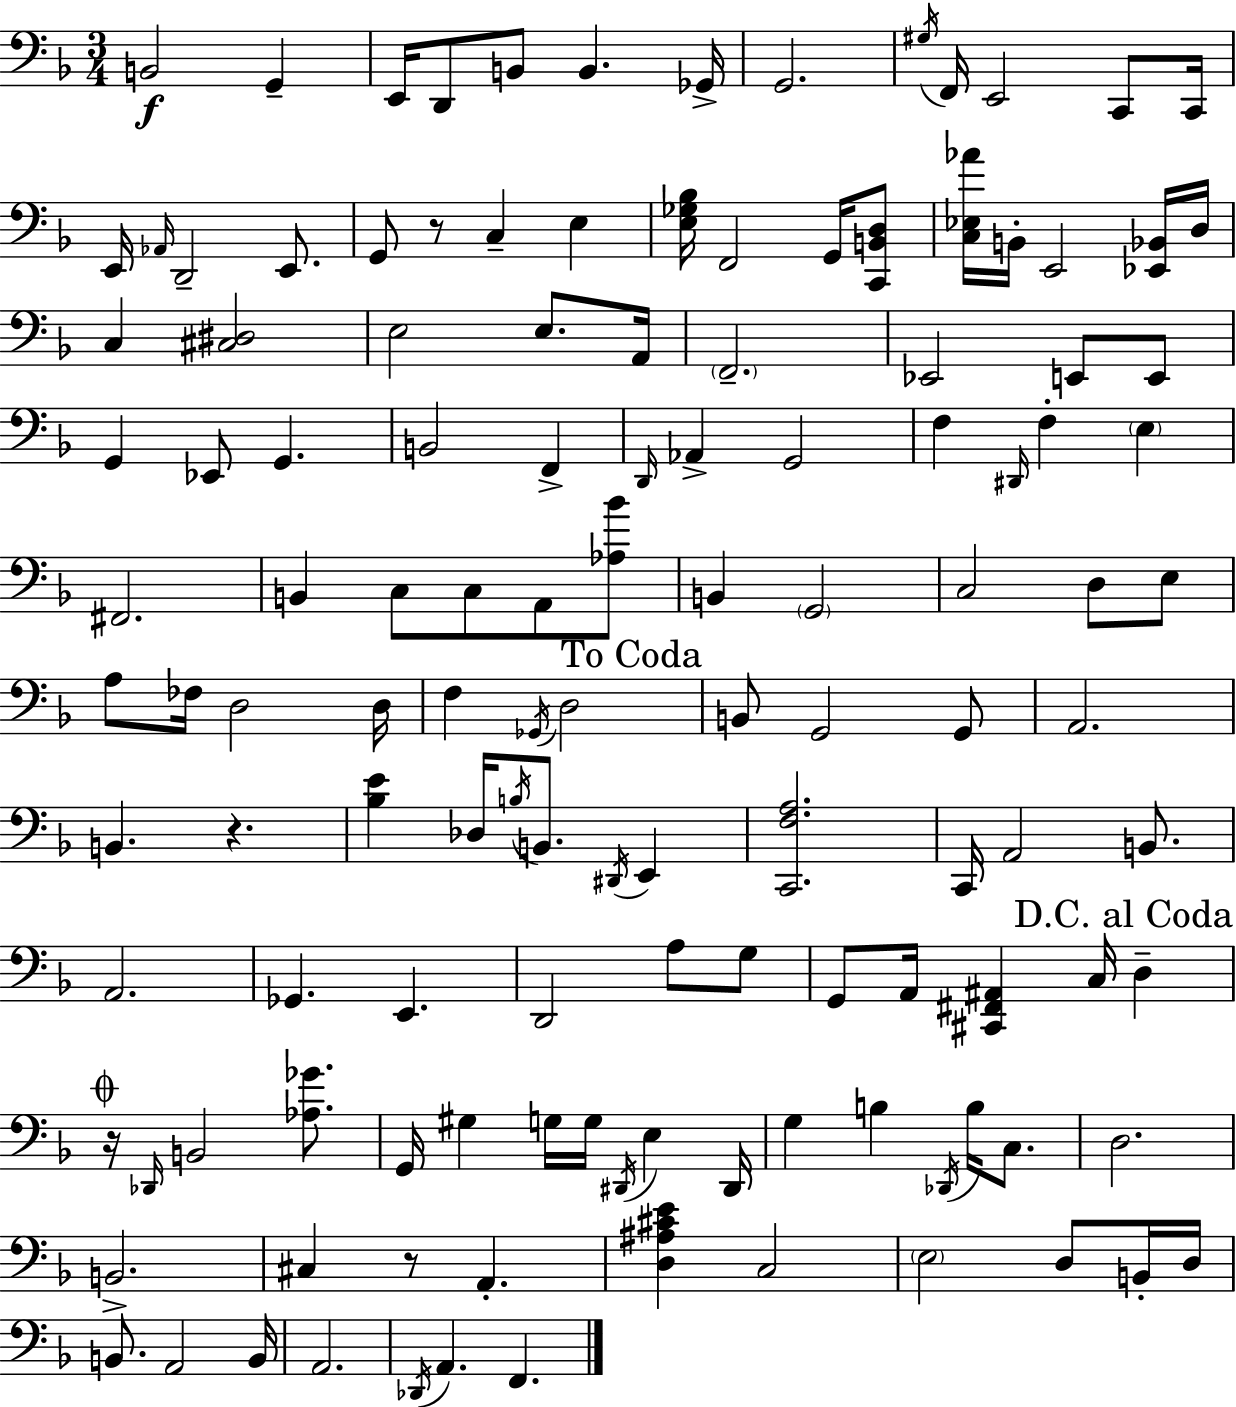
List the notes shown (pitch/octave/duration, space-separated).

B2/h G2/q E2/s D2/e B2/e B2/q. Gb2/s G2/h. {G#3/s} F2/s E2/h C2/e C2/s E2/s {Ab2/s} D2/h E2/e. G2/e R/e C3/q E3/q [E3,Gb3,Bb3]/s F2/h G2/s [C2,B2,D3]/e [C3,Eb3,Ab4]/s B2/s E2/h [Eb2,Bb2]/s D3/s C3/q [C#3,D#3]/h E3/h E3/e. A2/s F2/h. Eb2/h E2/e E2/e G2/q Eb2/e G2/q. B2/h F2/q {D2/s} Ab2/q G2/h F3/q {D#2/s} F3/q E3/q F#2/h. B2/q C3/e C3/e A2/e [Ab3,Bb4]/e B2/q G2/h C3/h D3/e E3/e A3/e Fb3/s D3/h D3/s F3/q {Gb2/s} D3/h B2/e G2/h G2/e A2/h. B2/q. R/q. [Bb3,E4]/q Db3/s {B3/s} B2/e. {D#2/s} E2/q [C2,F3,A3]/h. C2/s A2/h B2/e. A2/h. Gb2/q. E2/q. D2/h A3/e G3/e G2/e A2/s [C#2,F#2,A#2]/q C3/s D3/q R/s {Db2/s} B2/h [Ab3,Gb4]/e. G2/s G#3/q G3/s G3/s {D#2/s} E3/q D#2/s G3/q B3/q {Db2/s} B3/s C3/e. D3/h. B2/h. C#3/q R/e A2/q. [D3,A#3,C#4,E4]/q C3/h E3/h D3/e B2/s D3/s B2/e. A2/h B2/s A2/h. {Db2/s} A2/q. F2/q.